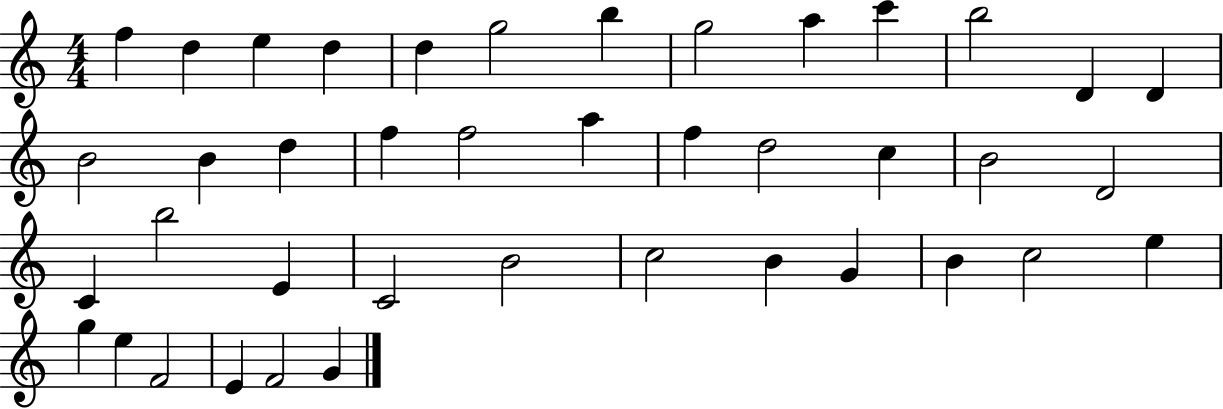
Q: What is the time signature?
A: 4/4